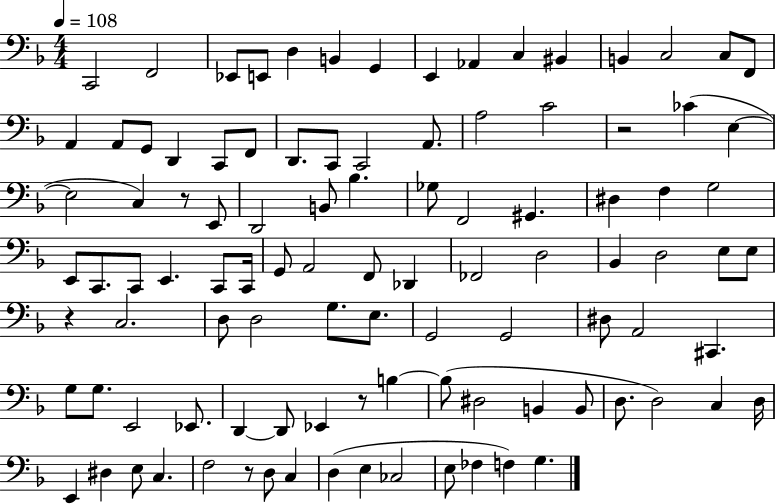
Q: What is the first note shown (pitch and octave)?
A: C2